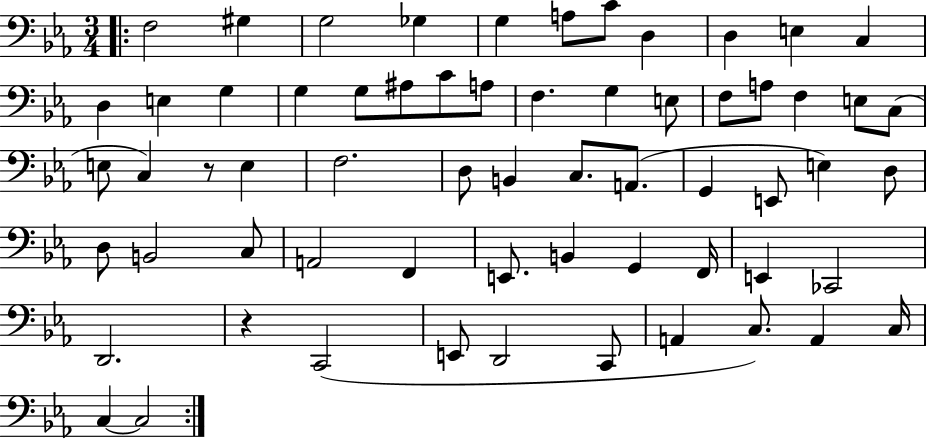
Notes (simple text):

F3/h G#3/q G3/h Gb3/q G3/q A3/e C4/e D3/q D3/q E3/q C3/q D3/q E3/q G3/q G3/q G3/e A#3/e C4/e A3/e F3/q. G3/q E3/e F3/e A3/e F3/q E3/e C3/e E3/e C3/q R/e E3/q F3/h. D3/e B2/q C3/e. A2/e. G2/q E2/e E3/q D3/e D3/e B2/h C3/e A2/h F2/q E2/e. B2/q G2/q F2/s E2/q Cb2/h D2/h. R/q C2/h E2/e D2/h C2/e A2/q C3/e. A2/q C3/s C3/q C3/h